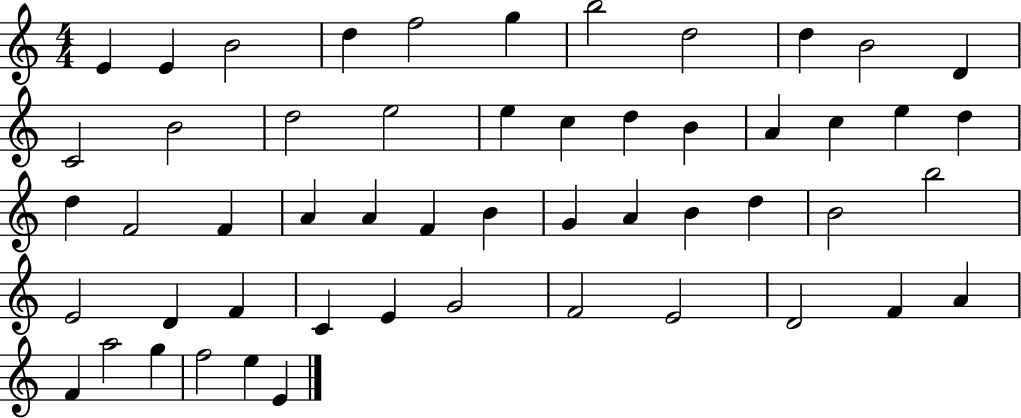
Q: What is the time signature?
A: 4/4